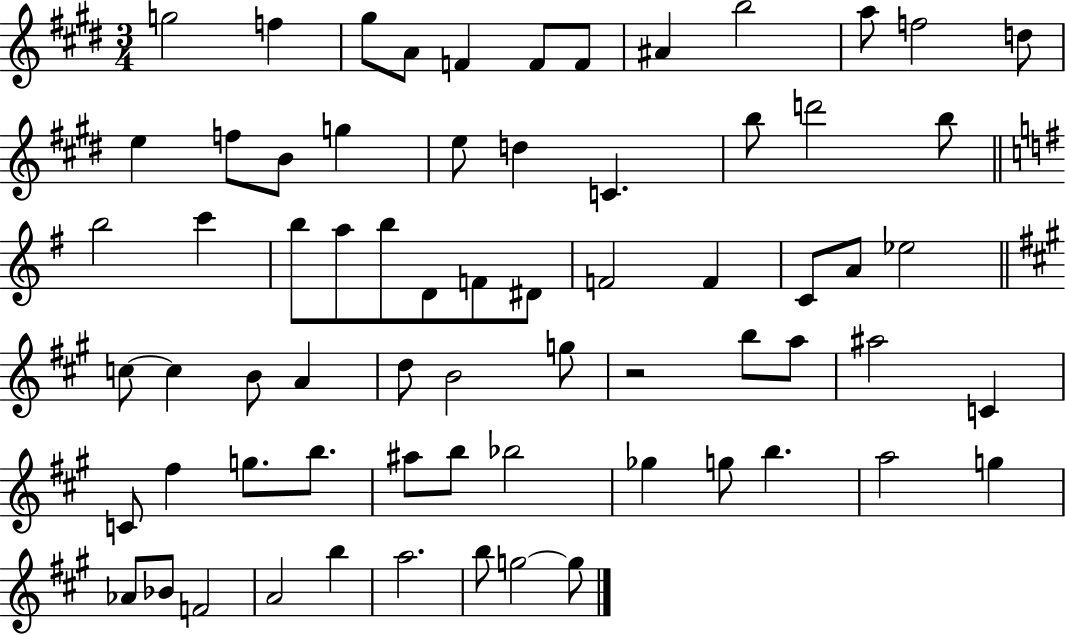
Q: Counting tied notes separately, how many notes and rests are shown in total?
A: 68